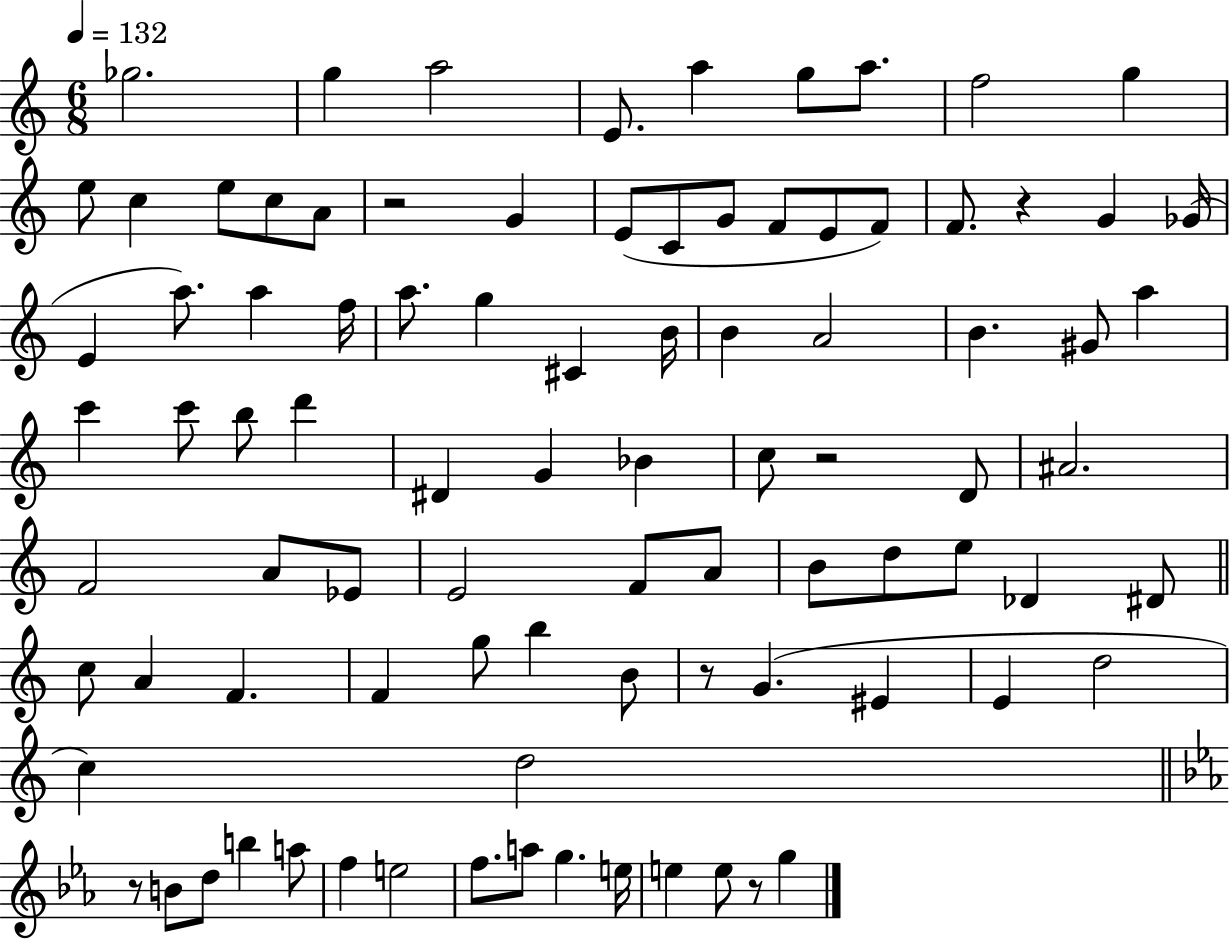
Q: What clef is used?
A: treble